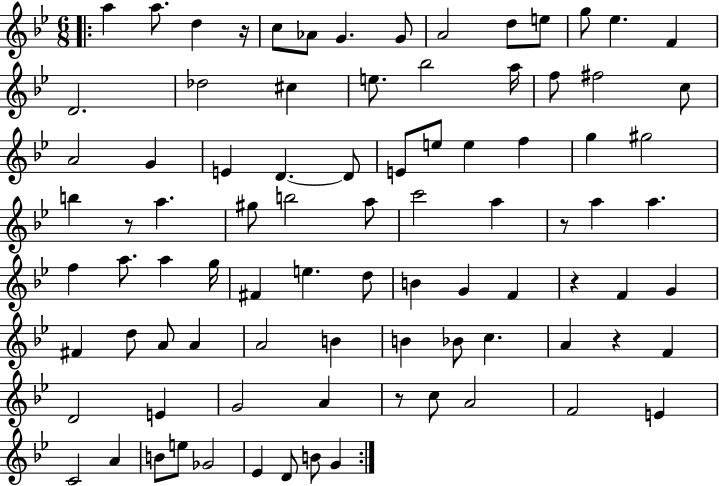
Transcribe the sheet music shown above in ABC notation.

X:1
T:
M:6/8
L:1/8
K:Bb
|: a2 a3/2 d2 z/2 | c _A G3 G | A4 d =e | g e3 F2 |
D6 | _d4 ^c2 | =e3/2 b4 a/2 | f ^f4 c |
A4 G2 | =E2 D3- D | =E =e =e2 f2 | g2 ^g4 |
=b2 z a3 | ^g =b4 a | c'4 a2 | z a2 a3 |
f2 a3/2 a2 g/2 | ^F2 =e3 d | =B2 G2 F2 | z2 F2 G2 |
^F2 d A A2 | A4 =B2 | =B2 _B c3 | A2 z2 F2 |
D4 =E2 | G4 A2 | z c A4 | F4 =E2 |
C4 A2 | =B =e _G4 | E2 D =B G2 :|